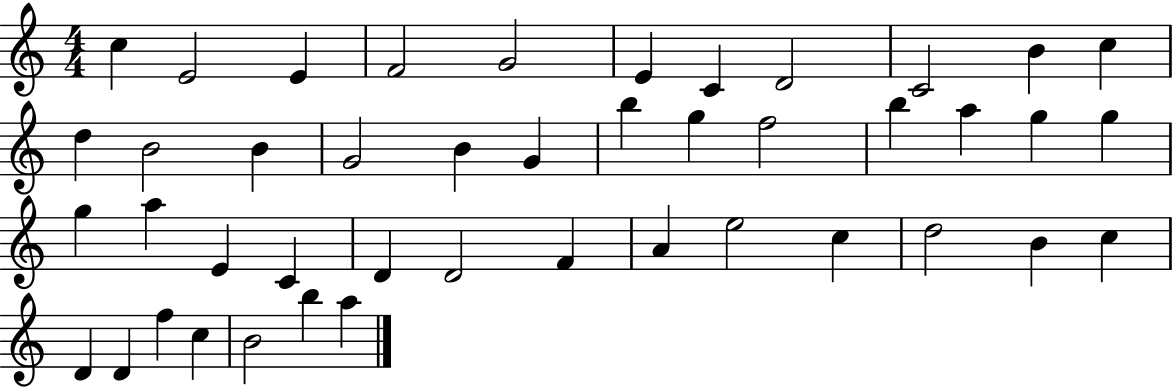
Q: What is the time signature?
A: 4/4